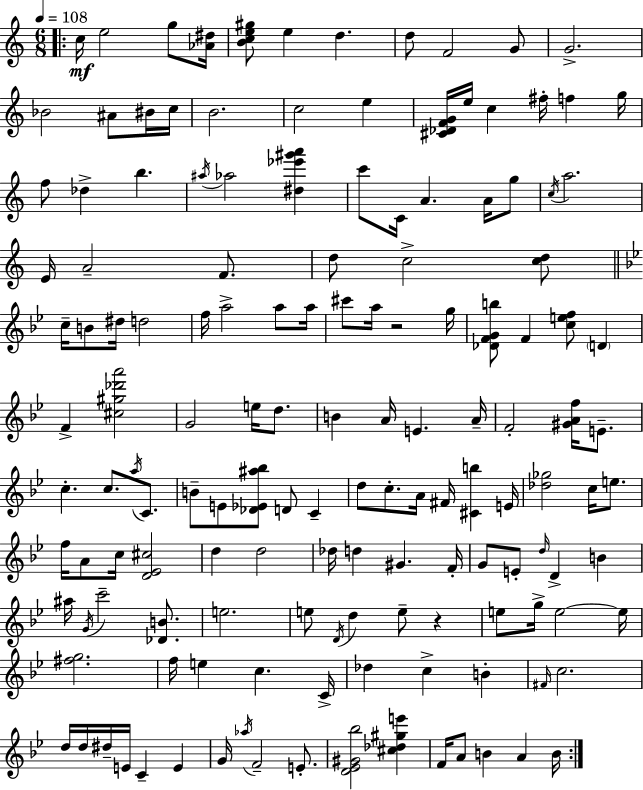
C5/s E5/h G5/e [Ab4,D#5]/s [B4,C5,E5,G#5]/e E5/q D5/q. D5/e F4/h G4/e G4/h. Bb4/h A#4/e B#4/s C5/s B4/h. C5/h E5/q [C#4,Db4,F4,G4]/s E5/s C5/q F#5/s F5/q G5/s F5/e Db5/q B5/q. {A#5/s} Ab5/h [D#5,Eb6,G#6,A6]/q C6/e C4/s A4/q. A4/s G5/e {C5/s} A5/h. E4/s A4/h F4/e. D5/e C5/h [C5,D5]/e C5/s B4/e D#5/s D5/h F5/s A5/h A5/e A5/s C#6/e A5/s R/h G5/s [Db4,F4,G4,B5]/e F4/q [C5,E5,F5]/e D4/q F4/q [C#5,G#5,Db6,A6]/h G4/h E5/s D5/e. B4/q A4/s E4/q. A4/s F4/h [G#4,A4,F5]/s E4/e. C5/q. C5/e. {A5/s} C4/e. B4/e E4/e [Db4,Eb4,A#5,Bb5]/e D4/e C4/q D5/e C5/e. A4/s F#4/s [C#4,B5]/q E4/s [Db5,Gb5]/h C5/s E5/e. F5/s A4/e C5/s [D4,Eb4,C#5]/h D5/q D5/h Db5/s D5/q G#4/q. F4/s G4/e E4/e {D5/s} D4/q B4/q A#5/s {G4/s} C6/h [Db4,B4]/e. E5/h. E5/e {D4/s} D5/q E5/e R/q E5/e G5/s E5/h E5/s [F#5,G5]/h. F5/s E5/q C5/q. C4/s Db5/q C5/q B4/q {F#4/s} C5/h. D5/s D5/s D#5/s E4/s C4/q E4/q G4/s {Ab5/s} F4/h E4/e. [D4,Eb4,G#4,Bb5]/h [C#5,Db5,G#5,E6]/q F4/s A4/e B4/q A4/q B4/s